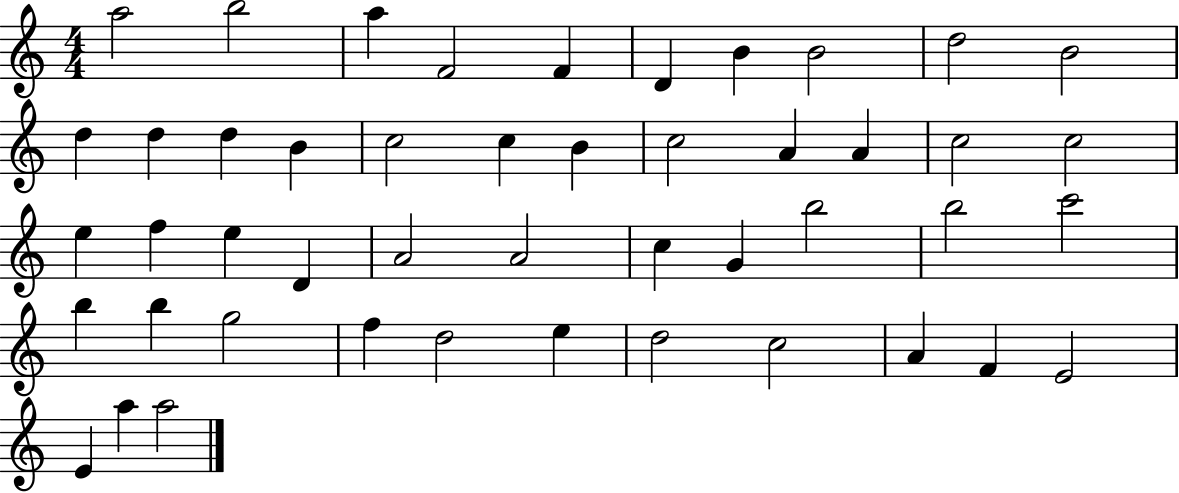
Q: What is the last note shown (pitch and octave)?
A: A5